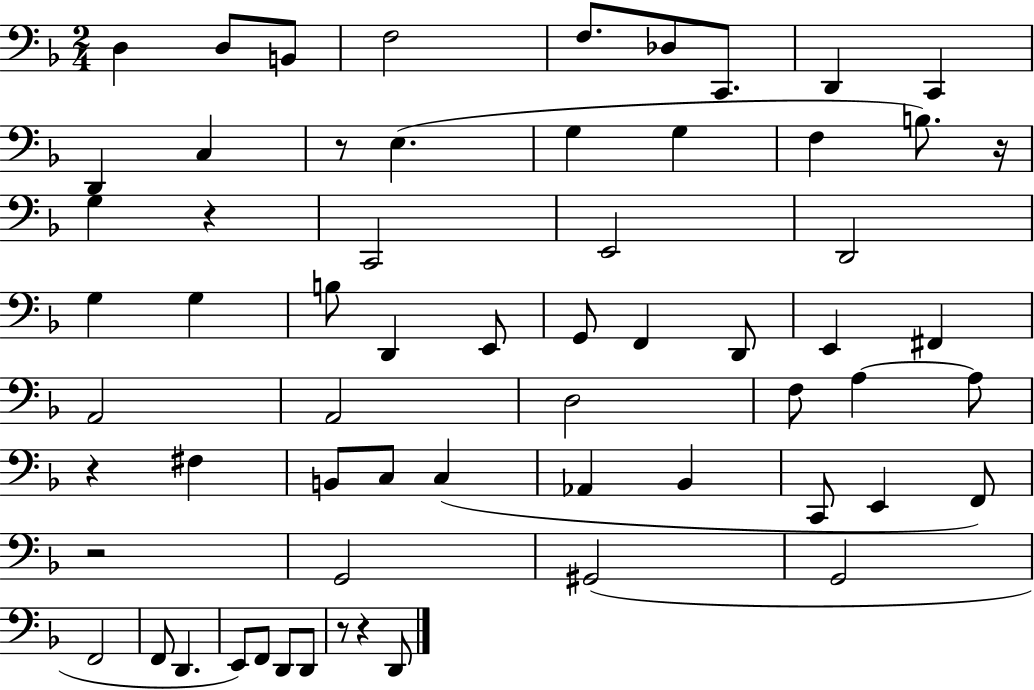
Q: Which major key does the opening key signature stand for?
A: F major